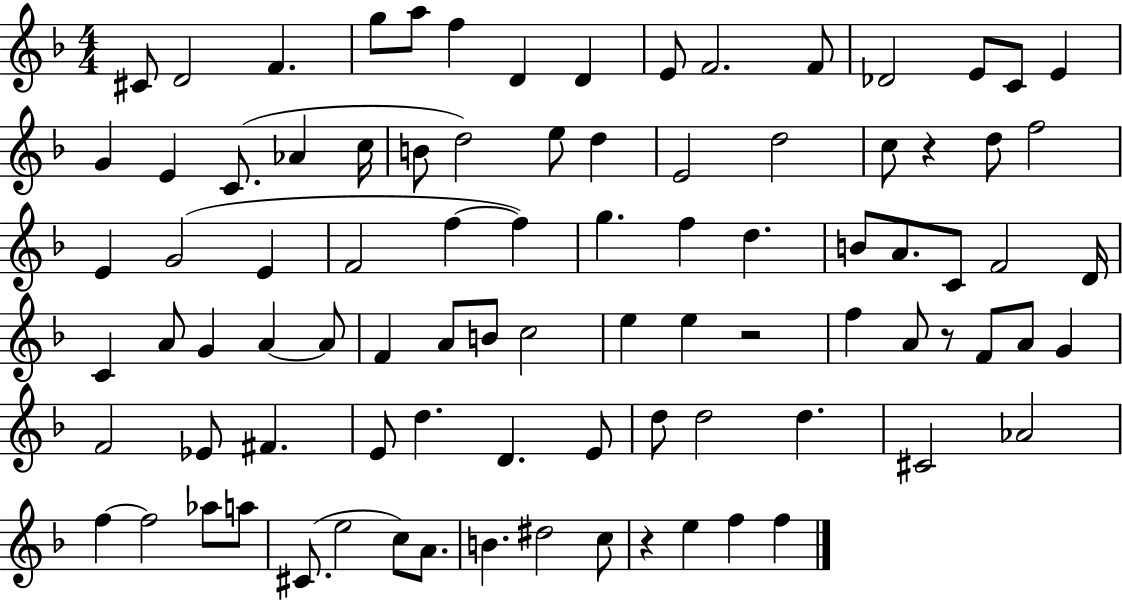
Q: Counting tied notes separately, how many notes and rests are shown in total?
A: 89